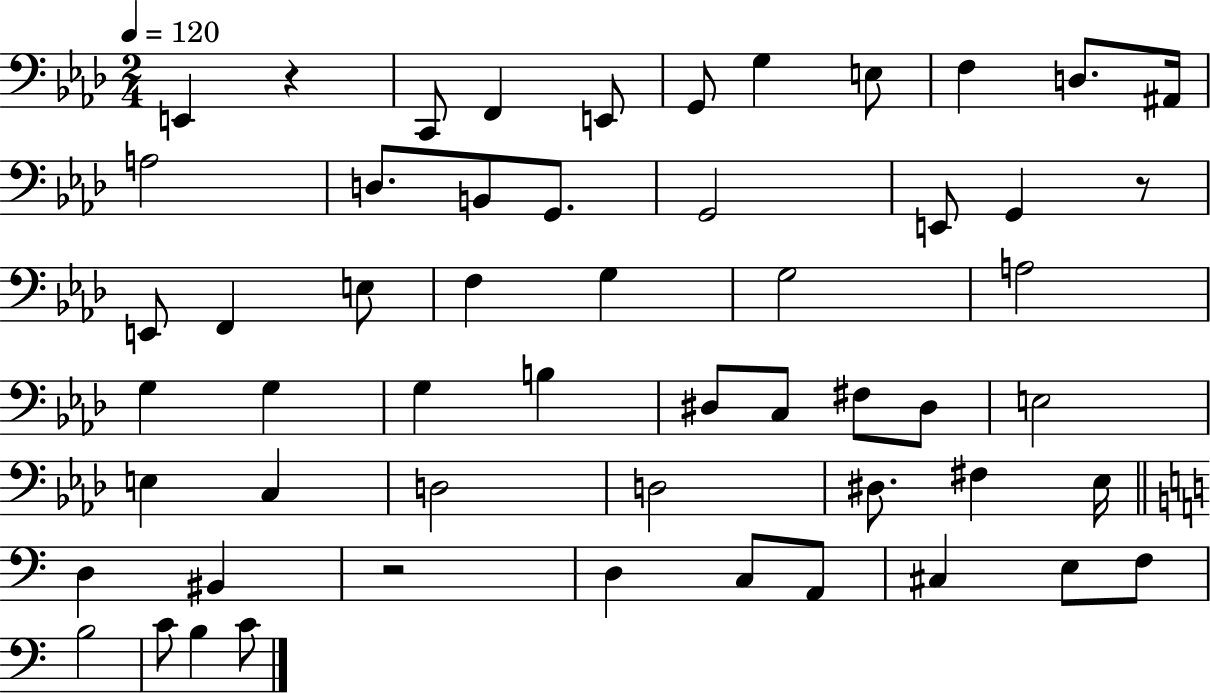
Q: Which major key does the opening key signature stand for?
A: Ab major